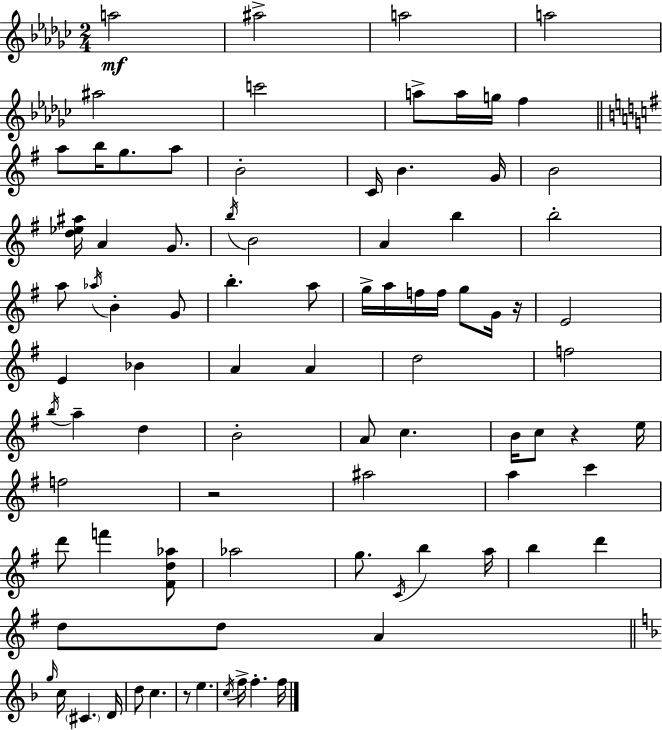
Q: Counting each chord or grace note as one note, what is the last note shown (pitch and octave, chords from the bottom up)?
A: F5